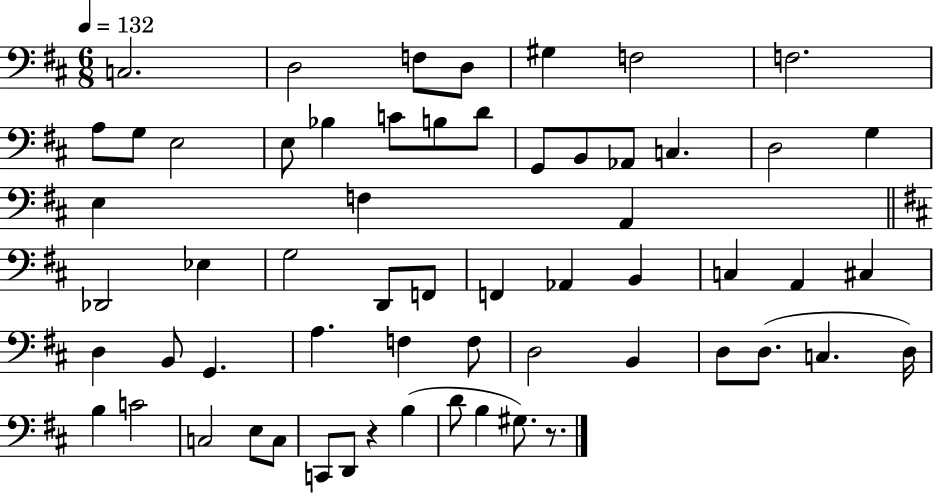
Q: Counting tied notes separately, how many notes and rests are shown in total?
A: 60